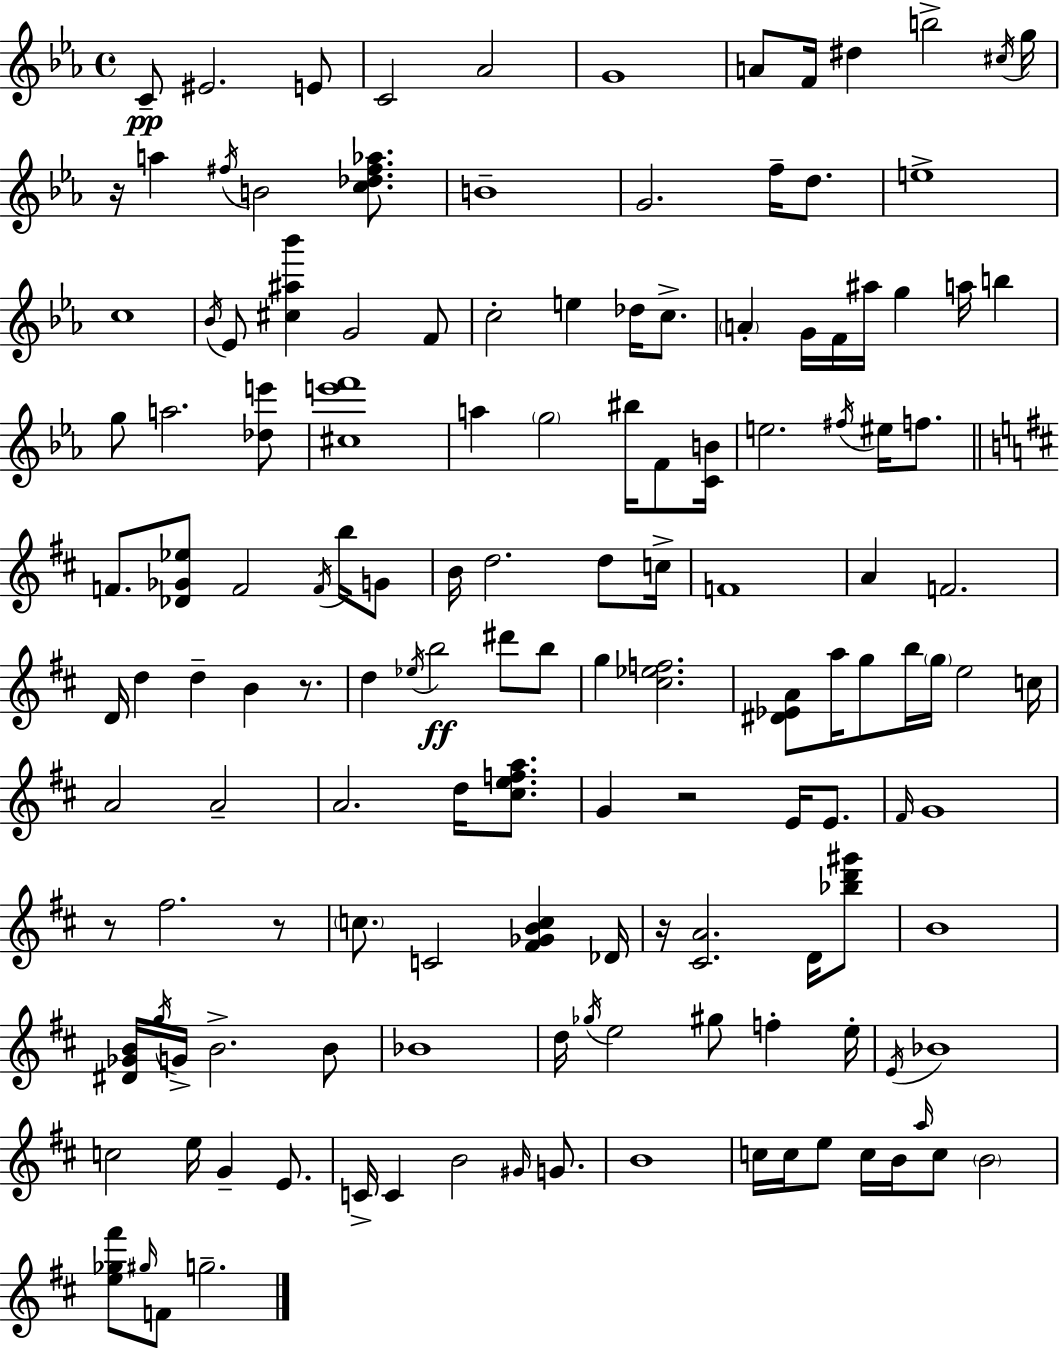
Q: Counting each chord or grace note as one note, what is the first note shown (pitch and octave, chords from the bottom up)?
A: C4